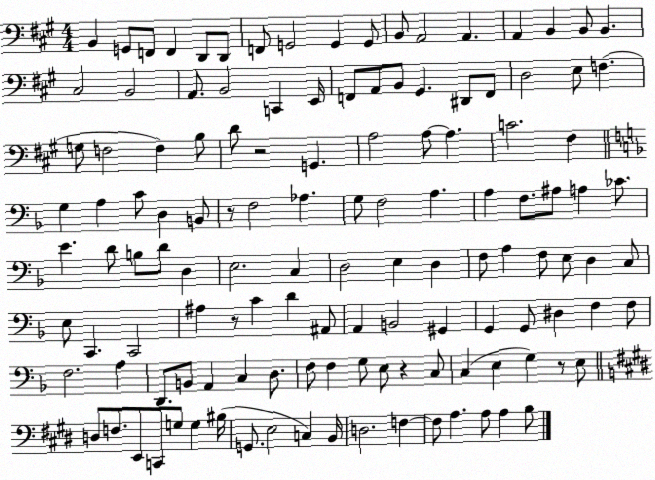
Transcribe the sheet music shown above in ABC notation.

X:1
T:
M:4/4
L:1/8
K:A clef=bass
B,,2 =G,, =F,, =F,,2 D,, D,, | =F,, =G,,4 =G,,2 =G,, | B,, A,,4 A,,3 | A,,2 B,,2 B,, B,,3 |
C,4 B,,4 | A,,3/2 B,,4 =C,,2 E,,/2 | =F,, A,, B,, G,,3 ^D,, =F,, | D,4 E, (=F,3 |
=G, =F,4 =F,2) B, | D z4 =G,,3 | A,4 A,- A,3 | =C6 F,2 ||
K:Dm clef=bass
G,2 A,2 C D,2 =B,, | z F,4 _A,3 | G, F,4 A,3 | A,2 F,3/2 ^A, =A,2 _C3/2 |
E3 D =B, D D,2 | E,6 C,2 | D,4 E,2 D,2 | F, A,2 F, E, D,2 C, |
E, C,,3 C,,4 | ^A,2 z C2 D2 ^A,, | A,,2 =B,,4 ^G,,2 | G,,2 G,, ^D,2 F,2 F, |
F,6 A,2 | D,,3/2 =B,, A,,2 C,2 D,3/2 | F, F,2 G, E, z2 C, | (C,2 E,2 G,2) z E, ||
K:E clef=bass
=D, =F,3/2 E,, =C,, =G, =G,2 (^B,/2 | =G,,3/2 E,4 =C,2) B,,/2 | =D,6 =F,2- | =F, A,3 A, A,2 B, |]